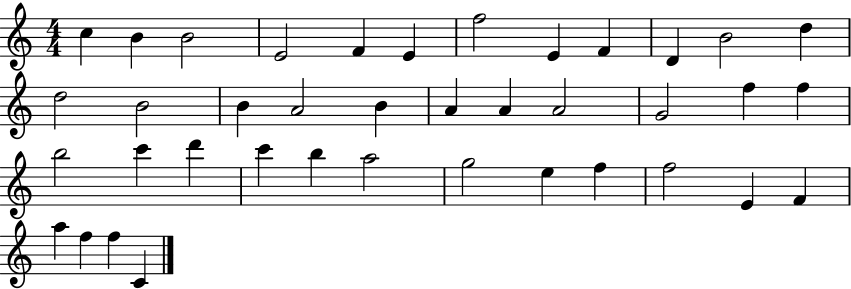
{
  \clef treble
  \numericTimeSignature
  \time 4/4
  \key c \major
  c''4 b'4 b'2 | e'2 f'4 e'4 | f''2 e'4 f'4 | d'4 b'2 d''4 | \break d''2 b'2 | b'4 a'2 b'4 | a'4 a'4 a'2 | g'2 f''4 f''4 | \break b''2 c'''4 d'''4 | c'''4 b''4 a''2 | g''2 e''4 f''4 | f''2 e'4 f'4 | \break a''4 f''4 f''4 c'4 | \bar "|."
}